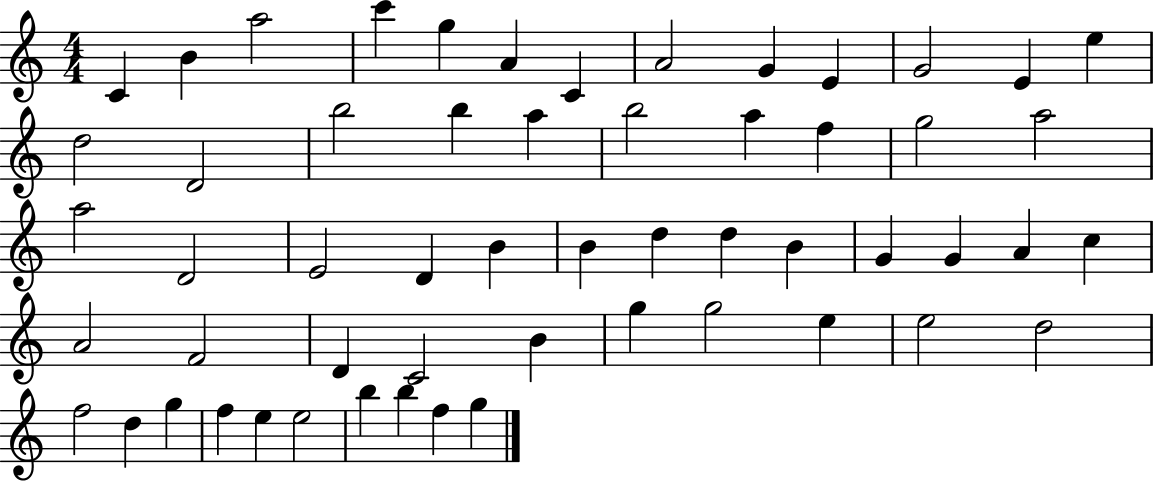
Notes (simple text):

C4/q B4/q A5/h C6/q G5/q A4/q C4/q A4/h G4/q E4/q G4/h E4/q E5/q D5/h D4/h B5/h B5/q A5/q B5/h A5/q F5/q G5/h A5/h A5/h D4/h E4/h D4/q B4/q B4/q D5/q D5/q B4/q G4/q G4/q A4/q C5/q A4/h F4/h D4/q C4/h B4/q G5/q G5/h E5/q E5/h D5/h F5/h D5/q G5/q F5/q E5/q E5/h B5/q B5/q F5/q G5/q